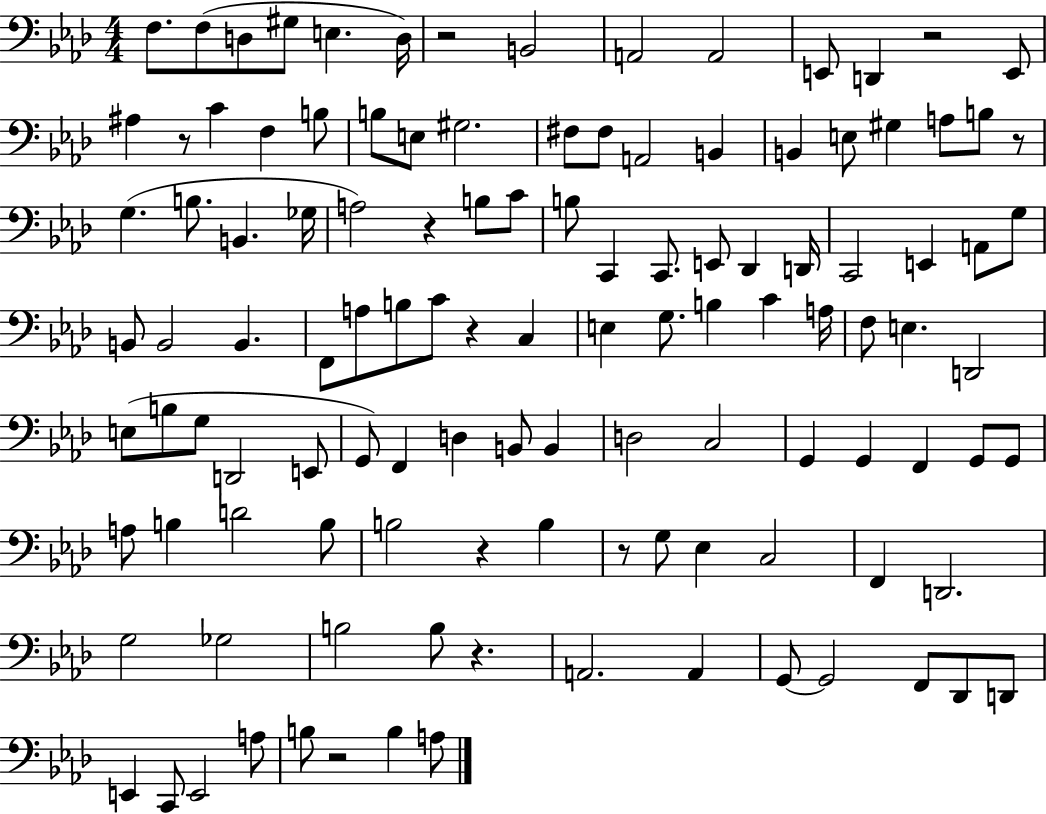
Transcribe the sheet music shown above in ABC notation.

X:1
T:
M:4/4
L:1/8
K:Ab clef=bass
F,3/2 (F, =D, ^G, =E,3 =D,/2) | z4 =B,,4 | =A,,4 =A,,4 | =E,, =D,,2 z4 =E,, |
^A,2 z C2 F,2 =B, | =B, =E, ^G,6 | ^F, ^F, =A,,4 =B,,2 | =B,,2 =E, ^G,2 =A, =B, z |
(G,3 =B,3/2 =B,,3 _G,/2 | =A,4) z2 =B, C | =B, C,,2 C,,3/2 =E,, D,,2 =D,,/2 | C,,4 =E,,2 =A,, G, |
=B,, =B,,4 =B,,3 | F,, =A, =B, C z2 C,2 | =E,2 G,3/2 =B,2 C2 =A,/2 | F, =E,3 =D,,4 |
(=E, =B, G, =D,,4 =E,, | G,,) F,,2 =D,2 =B,, =B,,2 | =D,4 C,4 | G,,2 G,,2 F,,2 G,, G,, |
=A, =B,2 =D4 =B, | =B,4 z2 =B,2 | z G, E,2 C,4 | F,,2 =D,,6 |
G,4 _G,4 | =B,4 =B, z3 | =A,,6 =A,,2 | G,,- G,,4 F,, D,, =D,, |
=E,,2 C,, =E,,4 =A, | =B, z4 =B,2 =A, |]